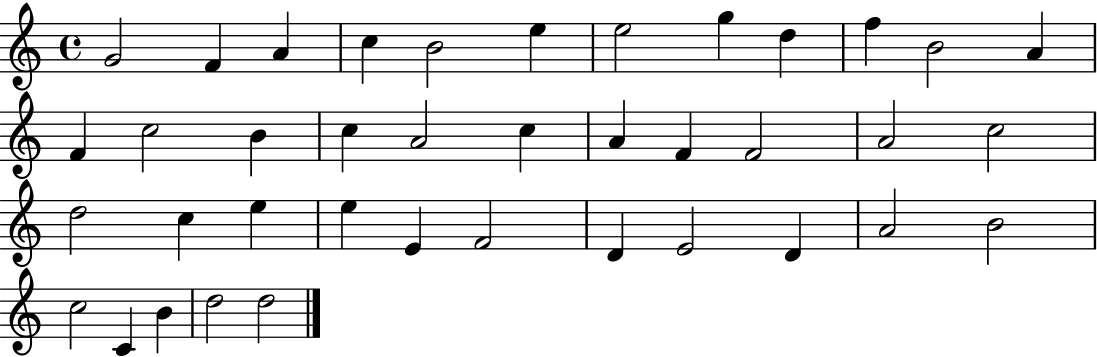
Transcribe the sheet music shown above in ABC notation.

X:1
T:
M:C
L:1/8
K:C
G4 F2 A2 | c2 B4 e2 | e4 g2 d2 | f2 B4 A2 |
F2 c4 B2 | c2 A4 c2 | A2 F2 F4 | A4 c4 |
d4 c2 e2 | e2 E2 F4 | D2 E4 D2 | A4 B4 |
c4 C2 B2 | d4 d4 |]